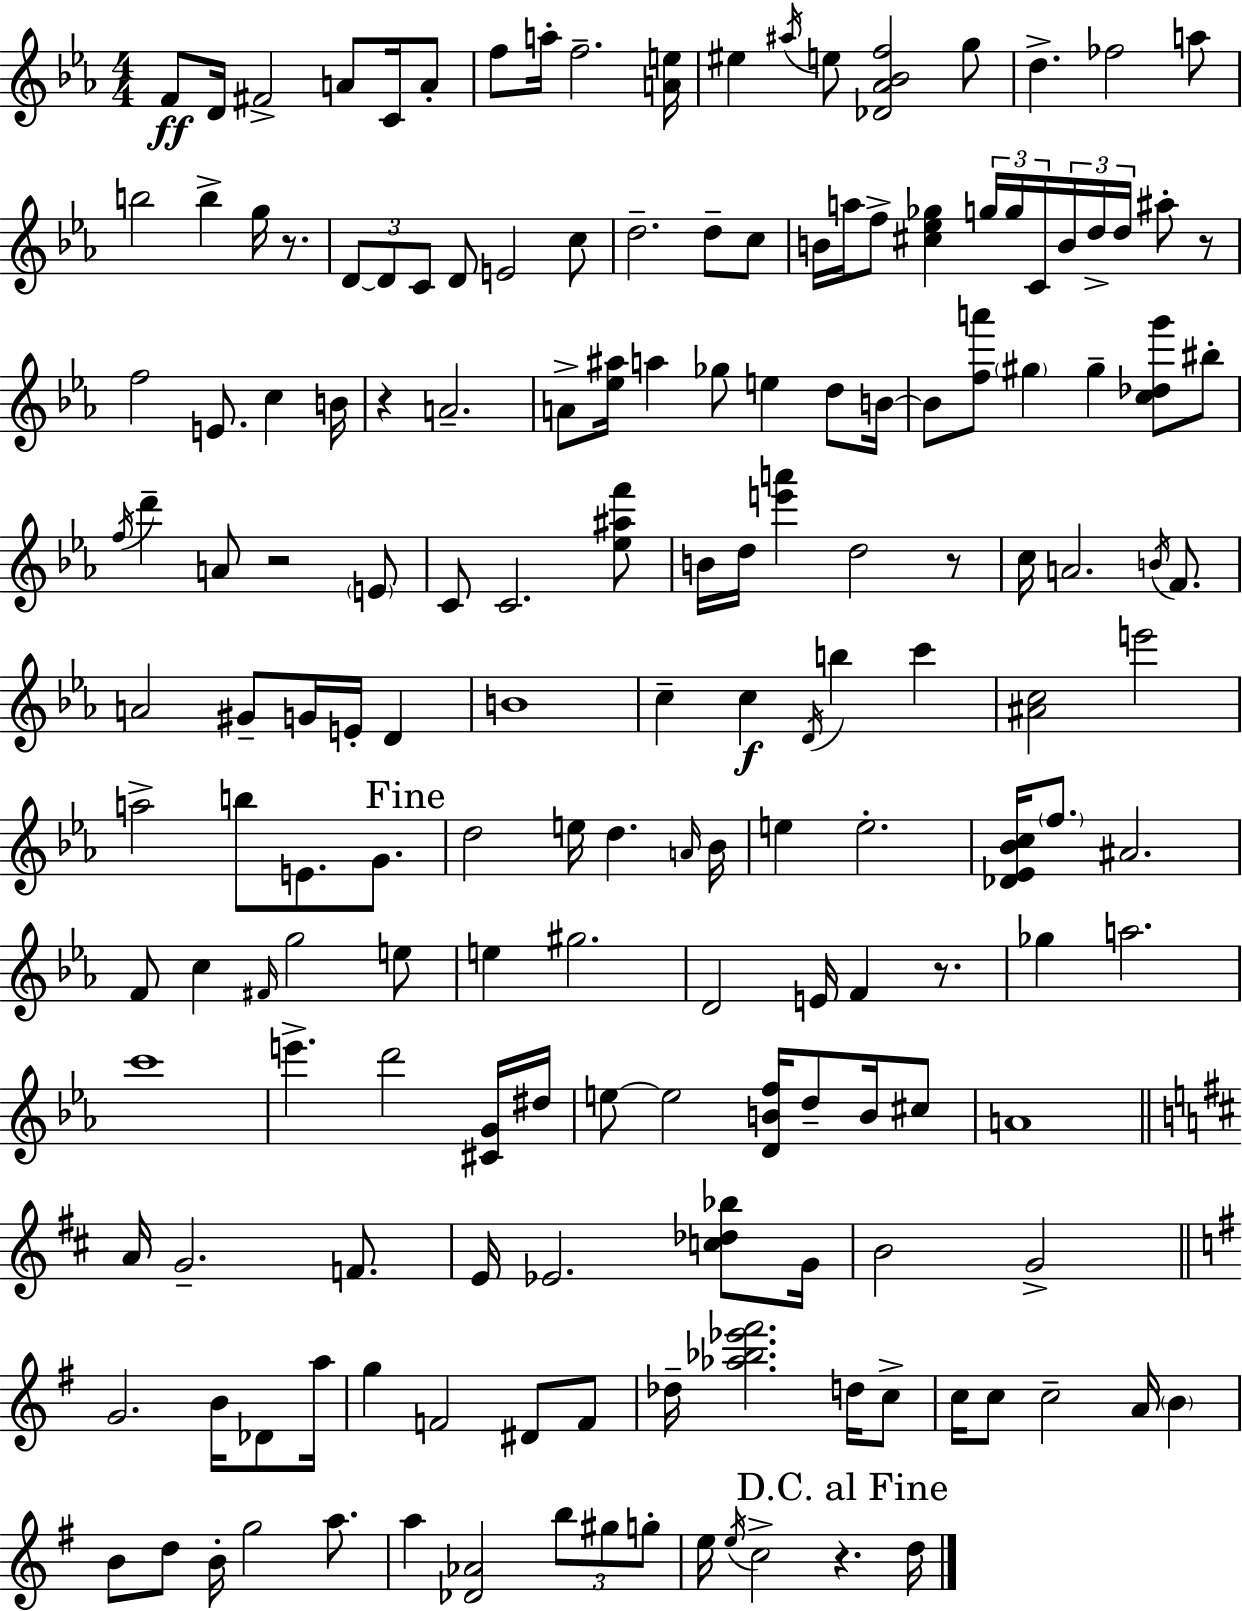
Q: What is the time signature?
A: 4/4